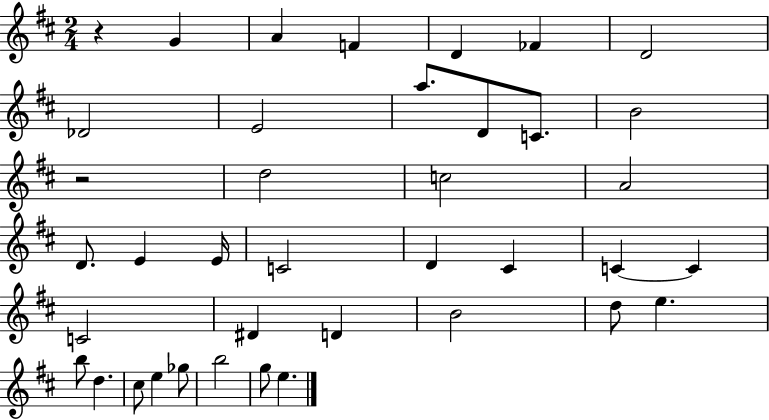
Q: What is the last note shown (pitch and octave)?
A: E5